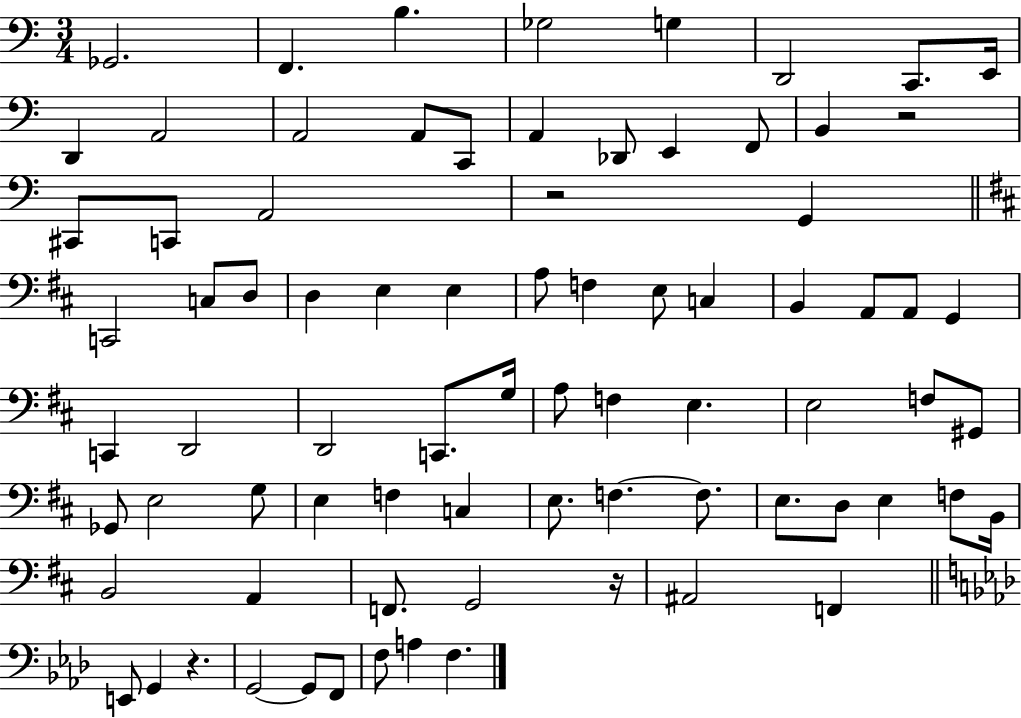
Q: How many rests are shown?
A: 4